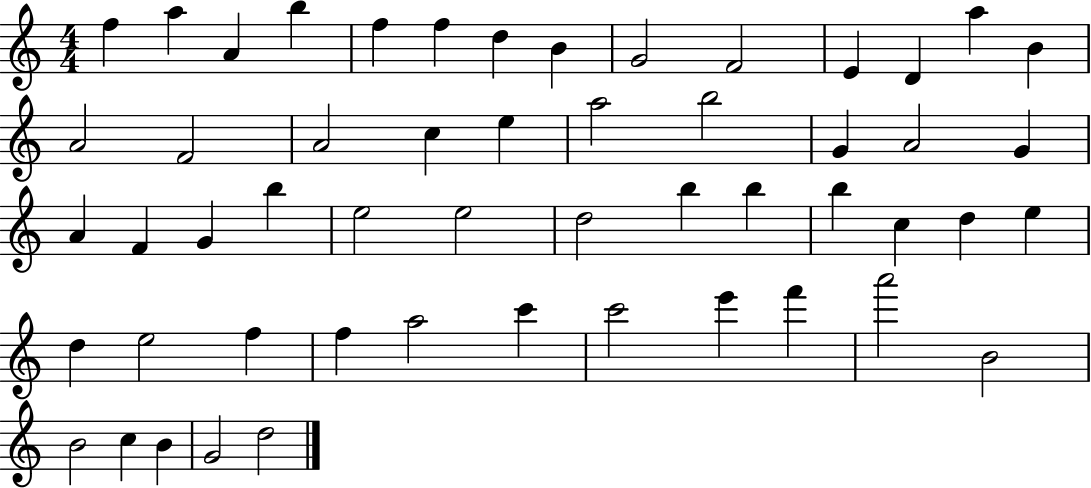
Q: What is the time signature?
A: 4/4